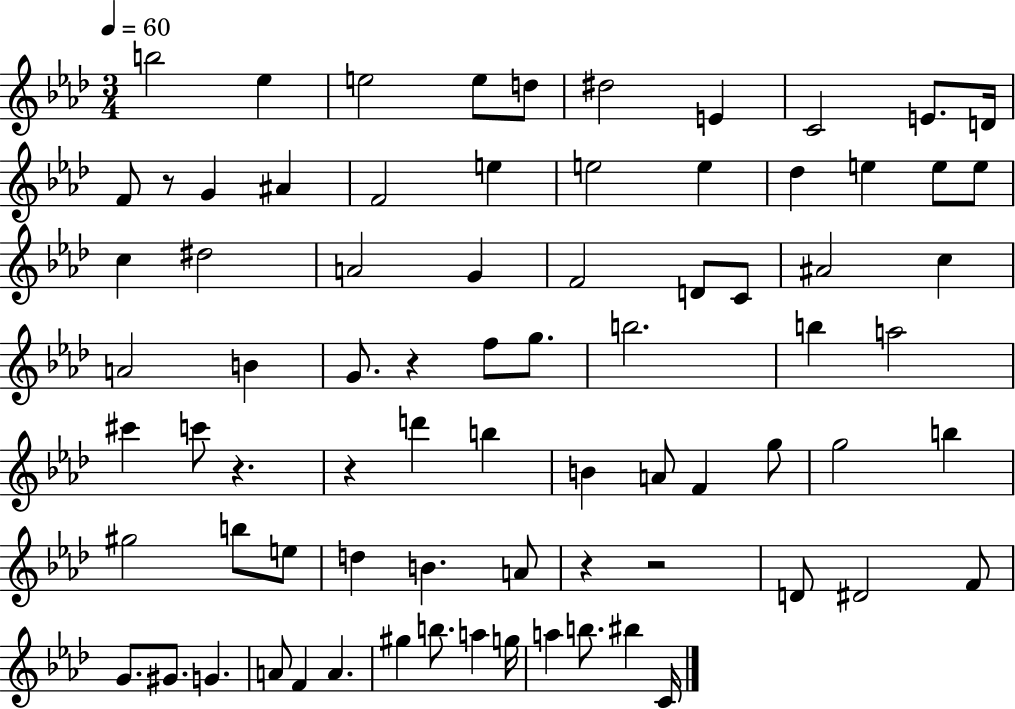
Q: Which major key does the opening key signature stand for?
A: Ab major